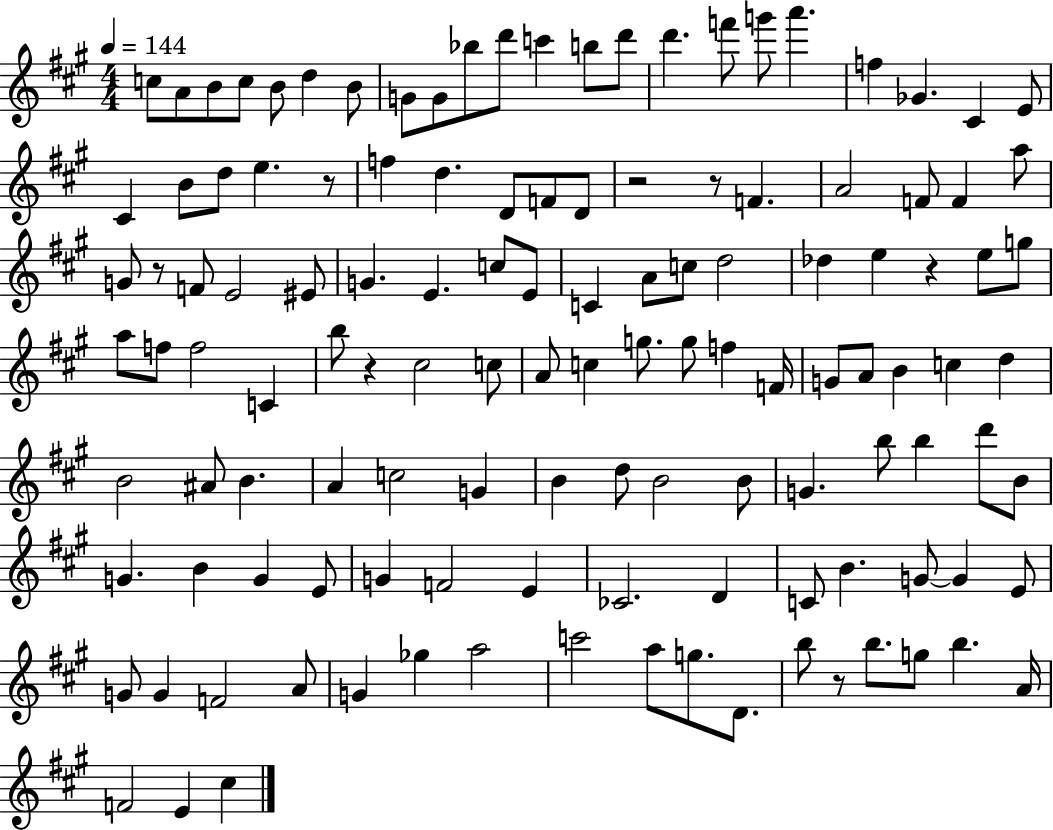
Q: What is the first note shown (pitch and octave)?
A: C5